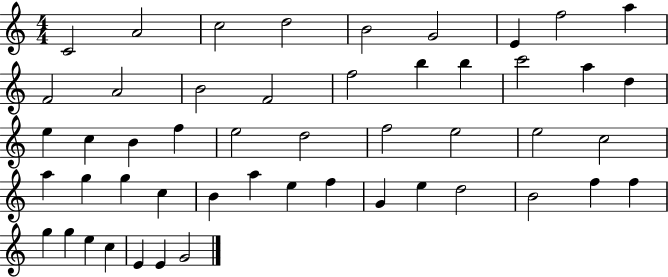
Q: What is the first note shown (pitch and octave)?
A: C4